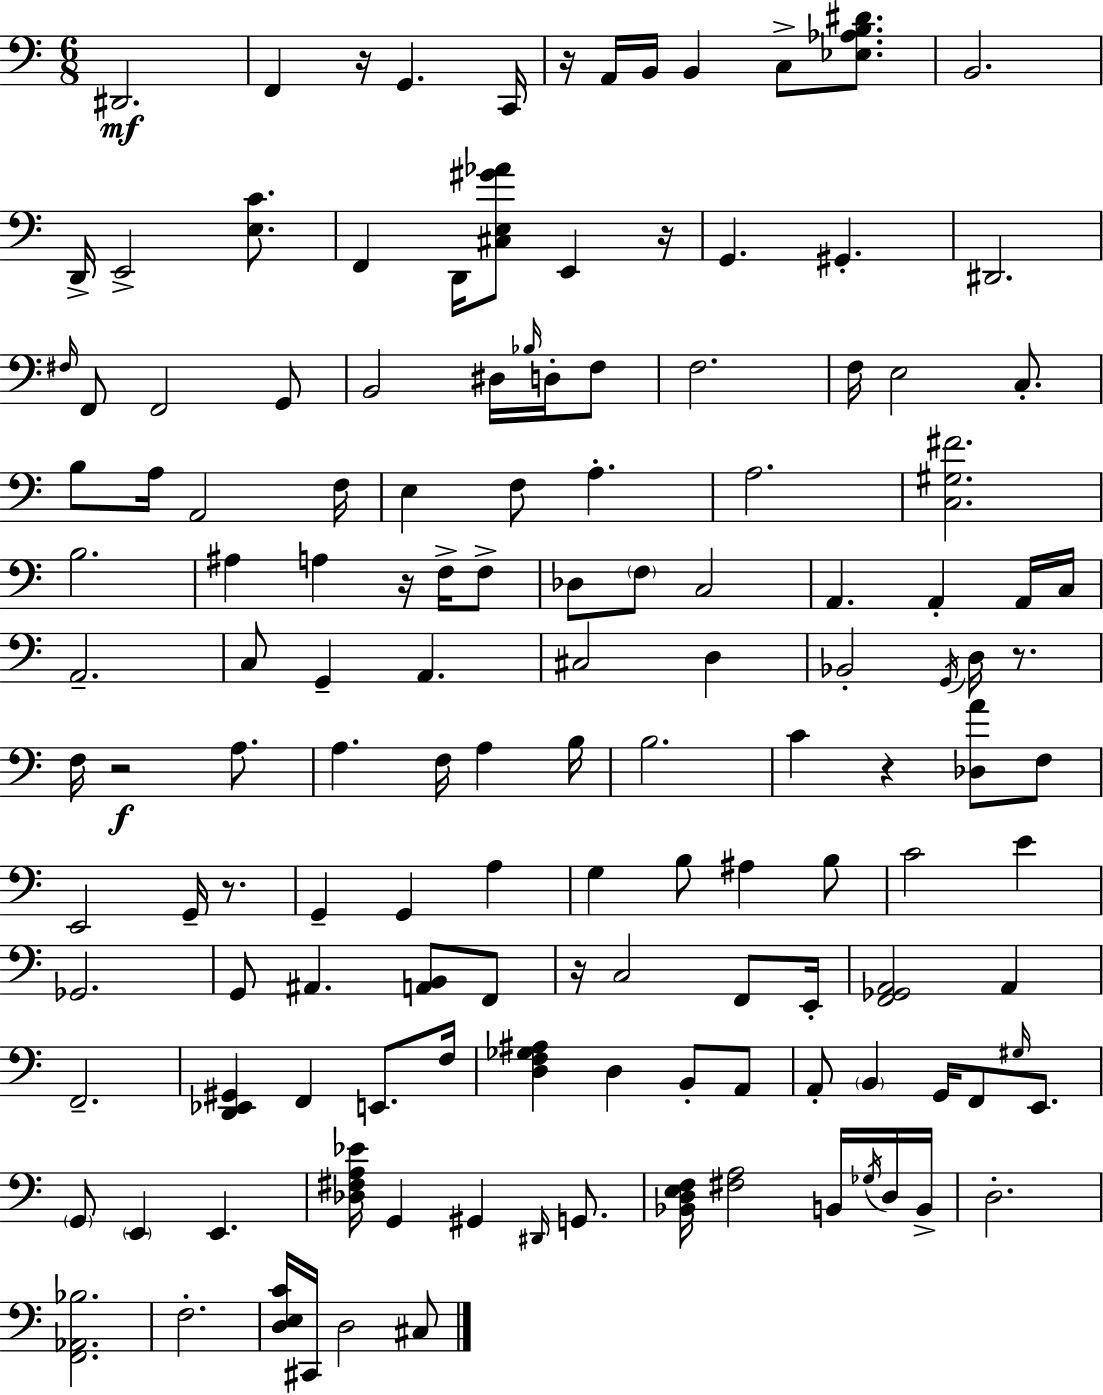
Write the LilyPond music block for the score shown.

{
  \clef bass
  \numericTimeSignature
  \time 6/8
  \key a \minor
  dis,2.\mf | f,4 r16 g,4. c,16 | r16 a,16 b,16 b,4 c8-> <ees aes b dis'>8. | b,2. | \break d,16-> e,2-> <e c'>8. | f,4 d,16 <cis e gis' aes'>8 e,4 r16 | g,4. gis,4.-. | dis,2. | \break \grace { fis16 } f,8 f,2 g,8 | b,2 dis16 \grace { bes16 } d16-. f8 | f2. | f16 e2 c8.-. | \break b8 a16 a,2 f16 | e4 f8 a4.-. | a2. | <c gis fis'>2. | \break b2. | ais4 a4 r16 f16-> f8-> | des8 \parenthesize f8 c2 | a,4. a,4-. a,16 c16 | \break a,2.-- | c8 g,4-- a,4. | cis2 d4 | bes,2-. \acciaccatura { g,16 } d16 r8. | \break f16 r2\f a8. | a4. f16 a4 b16 | b2. | c'4 r4 <des a'>8 f8 | \break e,2 g,16-- r8. | g,4-- g,4 a4 | g4 b8 ais4 b8 | c'2 e'4 | \break ges,2. | g,8 ais,4. <a, b,>8 f,8 | r16 c2 f,8 e,16-. | <f, ges, a,>2 a,4 | \break f,2.-- | <d, ees, gis,>4 f,4 e,8. f16 | <d f ges ais>4 d4 b,8-. a,8 | a,8-. \parenthesize b,4 g,16 f,8 \grace { gis16 } e,8. | \break \parenthesize g,8 \parenthesize e,4 e,4. | <des fis a ees'>16 g,4 gis,4 \grace { dis,16 } g,8. | <bes, d e f>16 <fis a>2 b,16 \acciaccatura { ges16 } d16 b,16-> | d2.-. | \break <f, aes, bes>2. | f2.-. | <d e c'>16 cis,16 d2 cis8 | \bar "|."
}